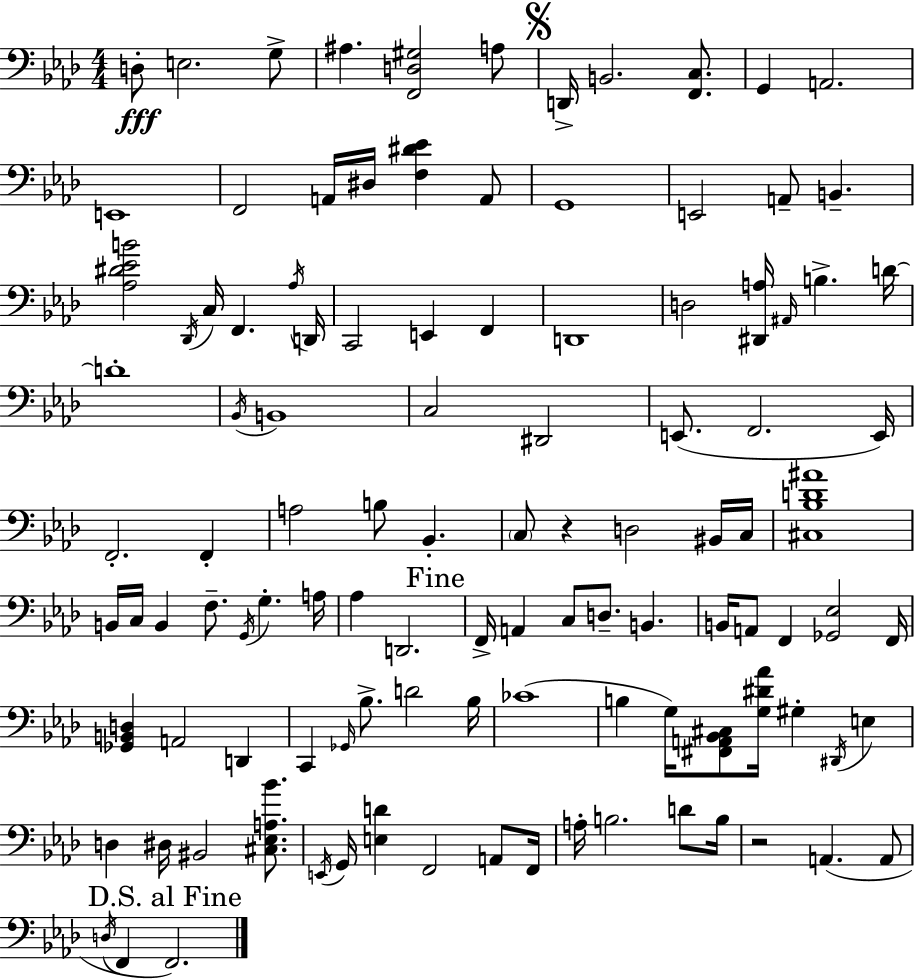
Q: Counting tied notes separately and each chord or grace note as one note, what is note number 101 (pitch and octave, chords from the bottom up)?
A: B3